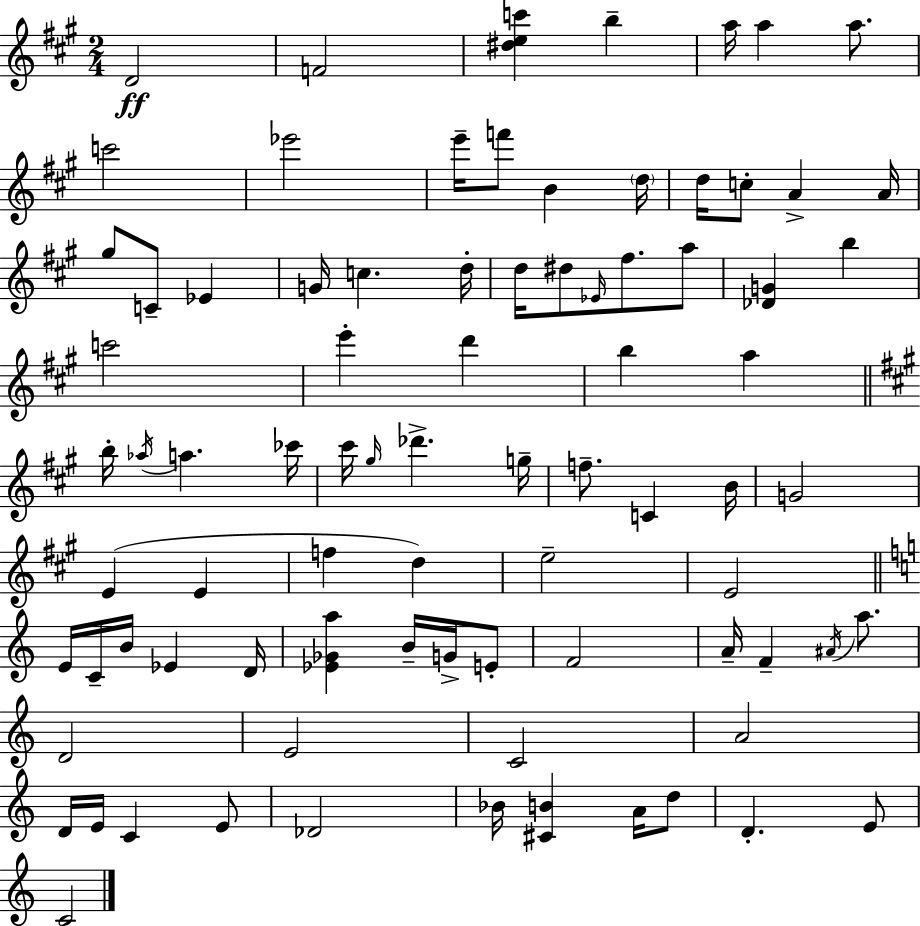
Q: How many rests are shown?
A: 0